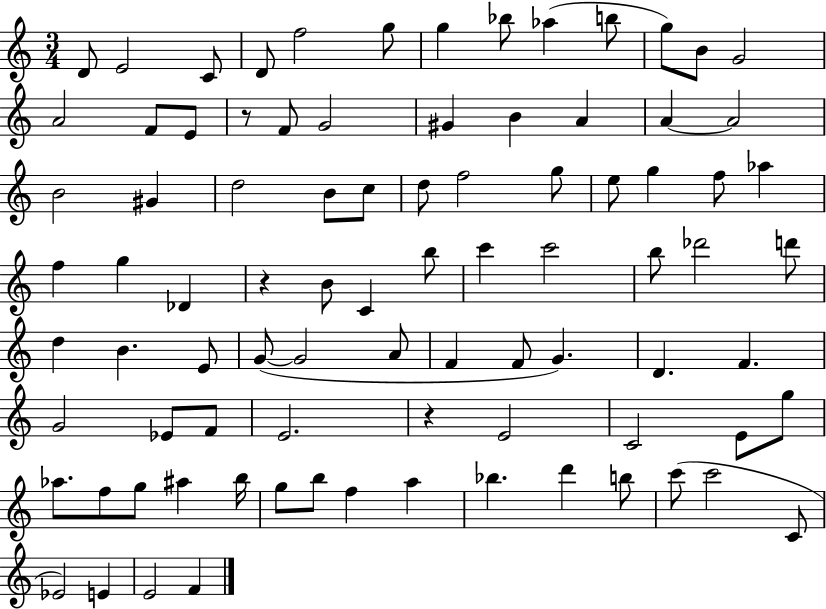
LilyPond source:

{
  \clef treble
  \numericTimeSignature
  \time 3/4
  \key c \major
  d'8 e'2 c'8 | d'8 f''2 g''8 | g''4 bes''8 aes''4( b''8 | g''8) b'8 g'2 | \break a'2 f'8 e'8 | r8 f'8 g'2 | gis'4 b'4 a'4 | a'4~ a'2 | \break b'2 gis'4 | d''2 b'8 c''8 | d''8 f''2 g''8 | e''8 g''4 f''8 aes''4 | \break f''4 g''4 des'4 | r4 b'8 c'4 b''8 | c'''4 c'''2 | b''8 des'''2 d'''8 | \break d''4 b'4. e'8 | g'8~( g'2 a'8 | f'4 f'8 g'4.) | d'4. f'4. | \break g'2 ees'8 f'8 | e'2. | r4 e'2 | c'2 e'8 g''8 | \break aes''8. f''8 g''8 ais''4 b''16 | g''8 b''8 f''4 a''4 | bes''4. d'''4 b''8 | c'''8( c'''2 c'8 | \break ees'2) e'4 | e'2 f'4 | \bar "|."
}